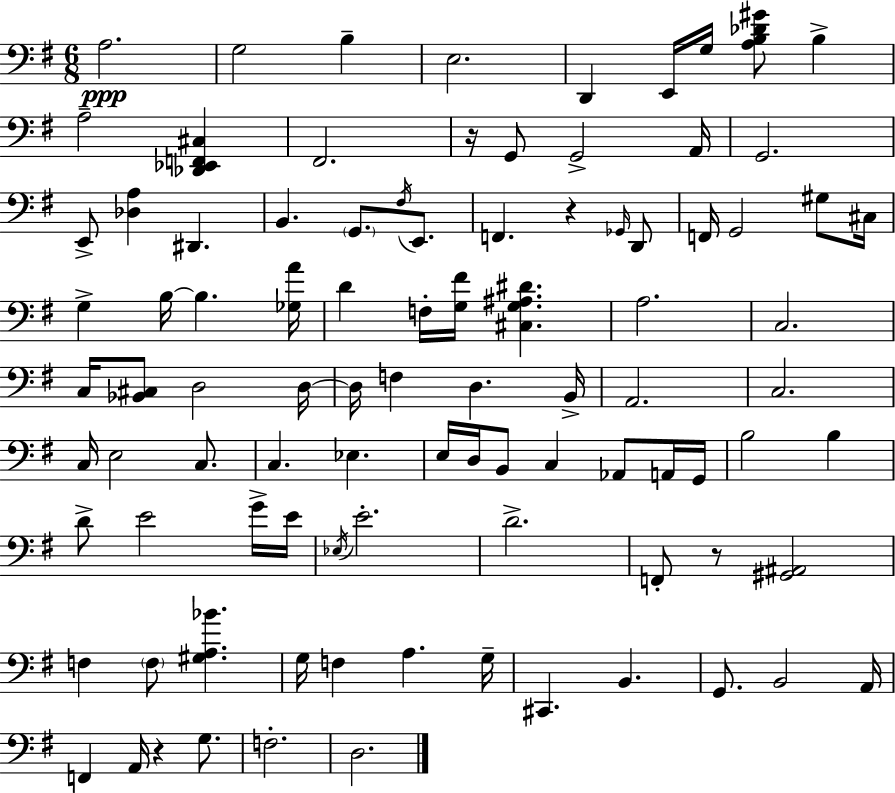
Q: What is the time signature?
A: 6/8